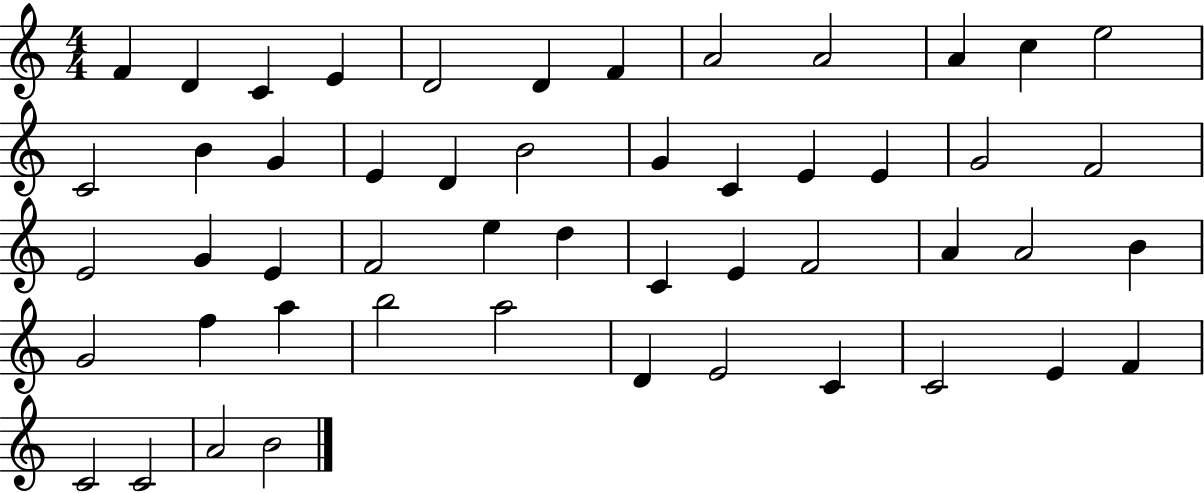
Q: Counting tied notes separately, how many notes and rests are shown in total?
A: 51